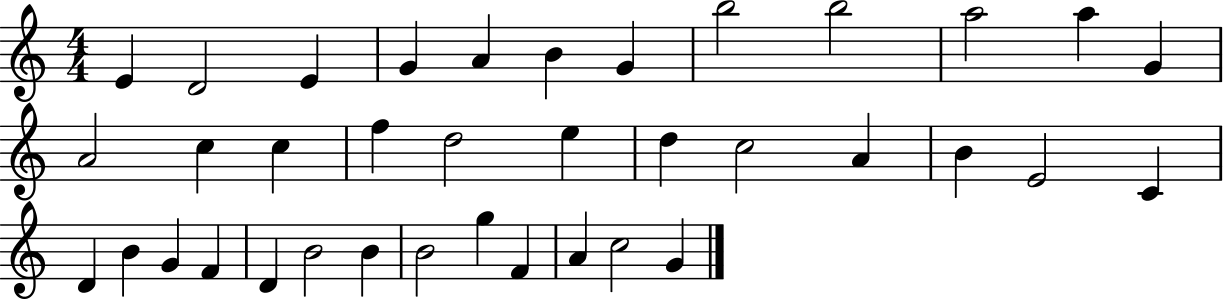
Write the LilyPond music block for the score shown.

{
  \clef treble
  \numericTimeSignature
  \time 4/4
  \key c \major
  e'4 d'2 e'4 | g'4 a'4 b'4 g'4 | b''2 b''2 | a''2 a''4 g'4 | \break a'2 c''4 c''4 | f''4 d''2 e''4 | d''4 c''2 a'4 | b'4 e'2 c'4 | \break d'4 b'4 g'4 f'4 | d'4 b'2 b'4 | b'2 g''4 f'4 | a'4 c''2 g'4 | \break \bar "|."
}